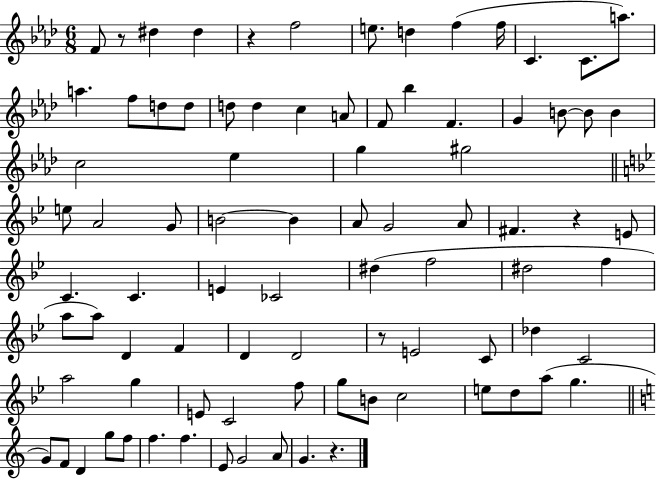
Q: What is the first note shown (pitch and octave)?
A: F4